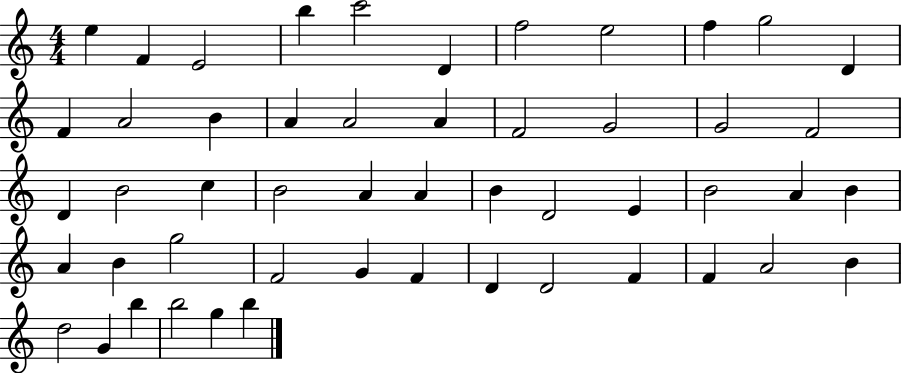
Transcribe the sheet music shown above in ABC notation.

X:1
T:
M:4/4
L:1/8
K:C
e2 F2 E4 | b2 c'4 D2 | f4 e4 | f2 g4 D2 |
F2 A4 B2 | A2 A4 A2 | F4 G4 | G4 F4 |
D2 B4 c2 | B4 A2 A2 | B2 D4 E2 | B4 A2 B2 |
A2 B2 g4 | F4 G2 F2 | D2 D4 F2 | F2 A4 B2 |
d4 G2 b2 | b4 g2 b2 |]